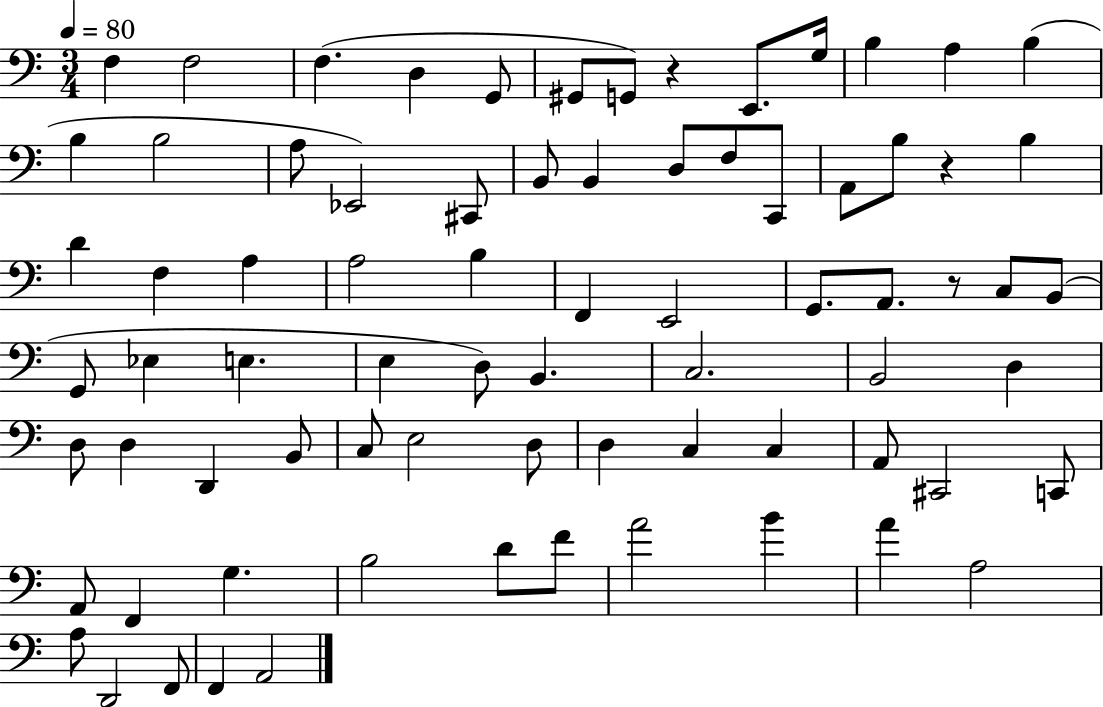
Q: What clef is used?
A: bass